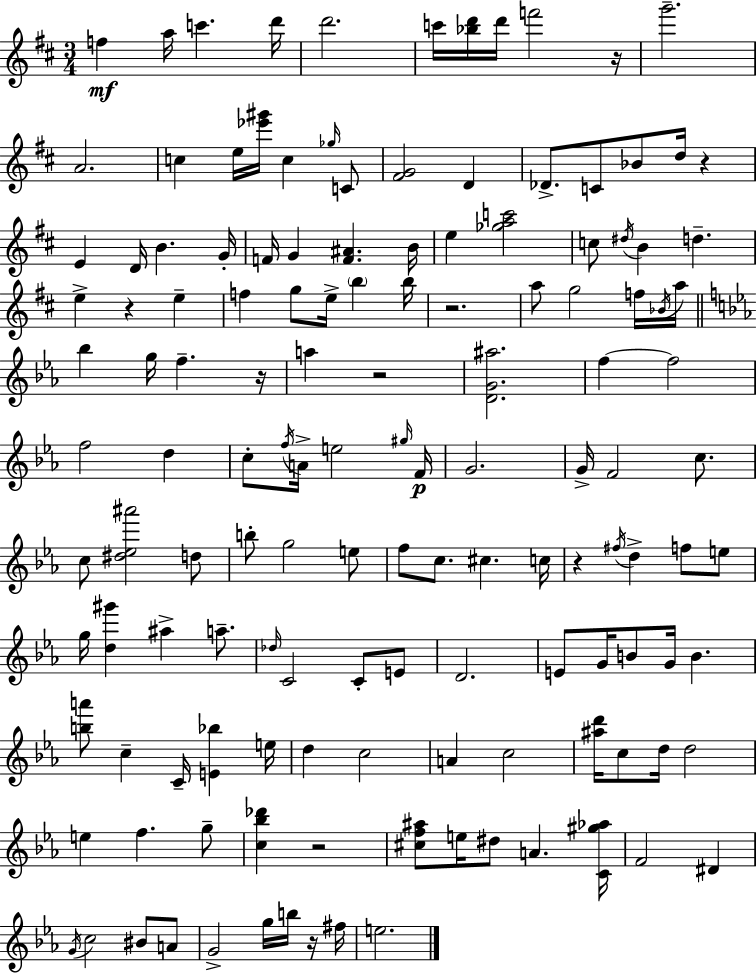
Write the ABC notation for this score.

X:1
T:
M:3/4
L:1/8
K:D
!mf!=f2 a/2 =c'3 d'/2 | d'6 | =c'/2 [_bd']/2 d'/2 =f'4 z/2 | !tenuto!g'6 |
A6 | =c2 e/2 [_e'^g']/2 =c2 {_g/2} =C | [FG]4 D2 | !accent!_D3/2 =C _B =d/2 z2 |
E2 D/2 B3 .G/2 | =F/2 G2 [=F^A]3 B/2 | e2 [_ga=c']4 | =c {/^d/2} B2 !tenuto!=d3 |
!accent!e2 z2 !tenuto!e2 | =f2 g !accent!e/2 b2 b/2 | z6 | a g4 =f/2 {/_B/2} a/2 ||
K:Cm
b2 g/2 !tenuto!f3 z/2 | =a2 z4 | [DG^a]6 | f2- f4 |
f4 d2 | .c {/f/2} !accent!=A/2 =e4 {^g/2} !p!F/2 | G6 | !accent!G/2 F4 c3/2 |
c [^de^a']4 =d | .=b g4 =e | f c3/2 ^c3 =c/2 | z2 {/^f/2} !accent!d2 =f =e |
g/2 [d^g']2 !accent!^a2 !tenuto!=a3/2 | {_d/2} C4 .C =E | D6 | =E G/2 =B G/2 =B3 |
[=b=a'] !tenuto!c2 !tenuto!C/2 [=E_b]2 =e/2 | d2 c4 | =A2 c4 | [^ad']/2 c d/2 d4 |
=e2 f3 !tenuto!g | [cb_d']2 z4 | [^cf^a] =e/2 ^d =A3 [=C^g_a]/2 | F4 ^D2 |
{/G/2} c4 ^B =A | !accent!G4 g/2 =b/2 z/2 ^f/2 | =e6 |]